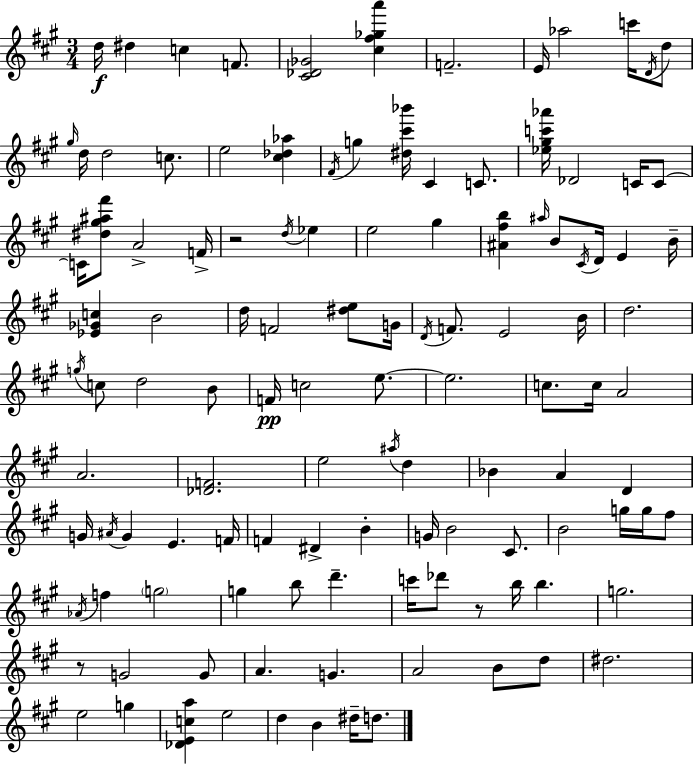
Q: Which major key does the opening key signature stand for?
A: A major